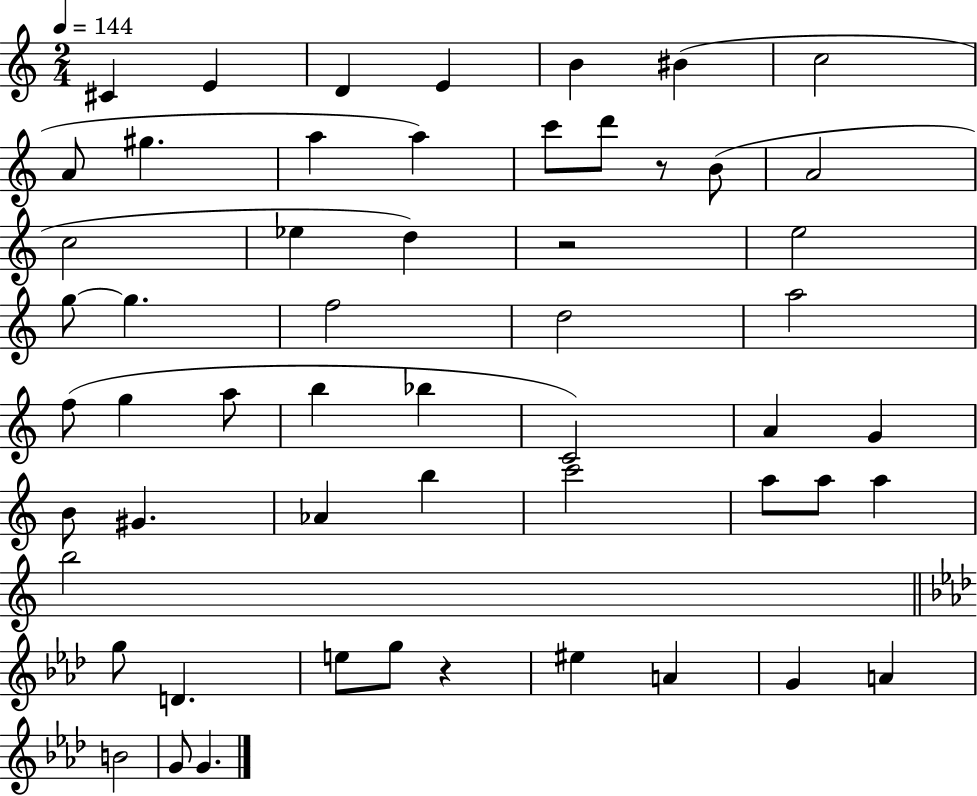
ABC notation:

X:1
T:
M:2/4
L:1/8
Q:1/4=144
K:C
^C2 E2 | D2 E2 | B2 (^B2 | c4 |
A ^g3 | a2 a2) | c' d' z (B | A4 |
c4 | _e2 d2) | z4 | e4 |
g- g3 | f4 | d4 | a4 |
(f g2 a | b2 _b2 | C4) | A2 G2 |
B ^G3 | _A2 b2 | c'4 | a a a2 |
b4 ||
K:Fm
g =D3 | =e g z2 | ^e2 =A2 | G2 =A2 |
=B4 | G G3 |]